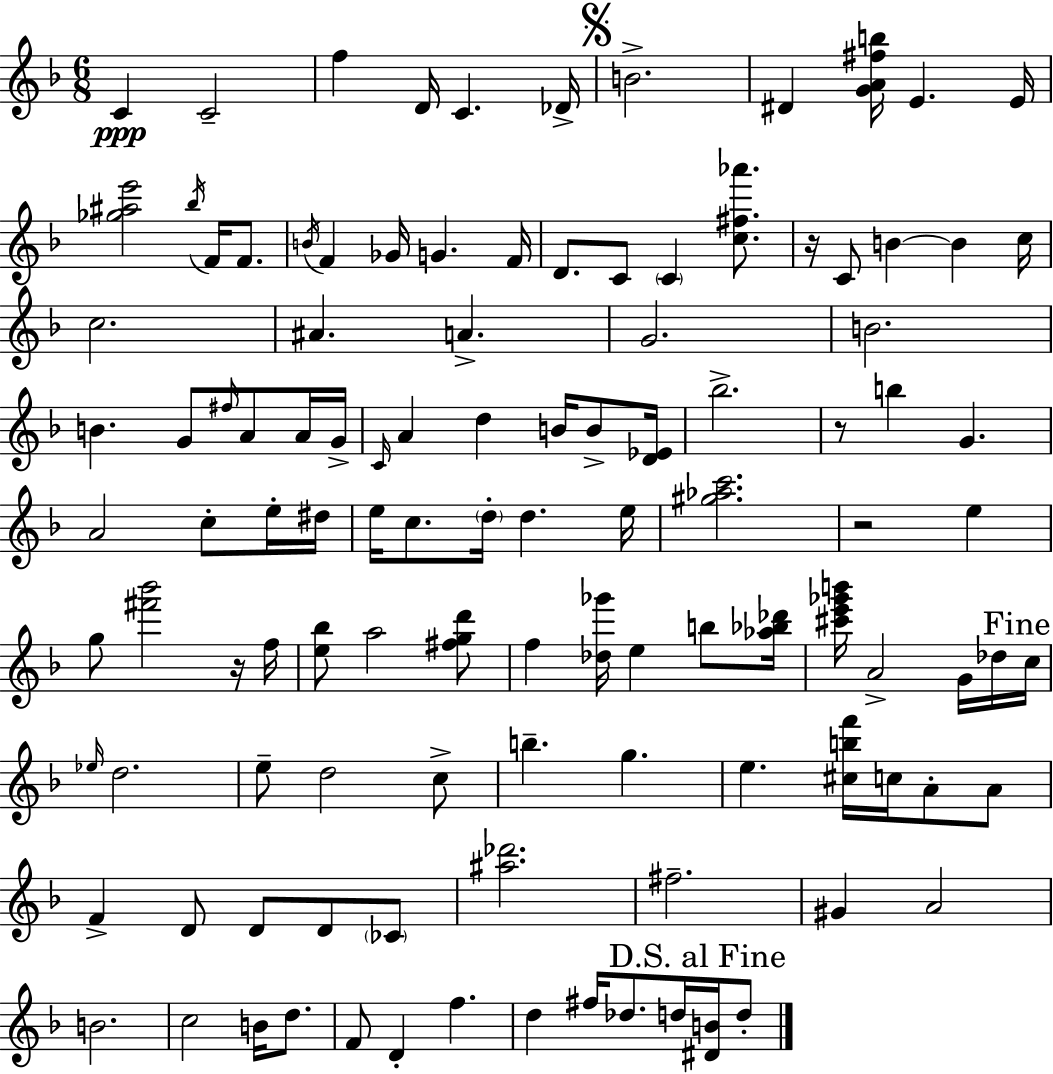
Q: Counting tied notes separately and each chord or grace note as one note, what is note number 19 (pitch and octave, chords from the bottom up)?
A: G4